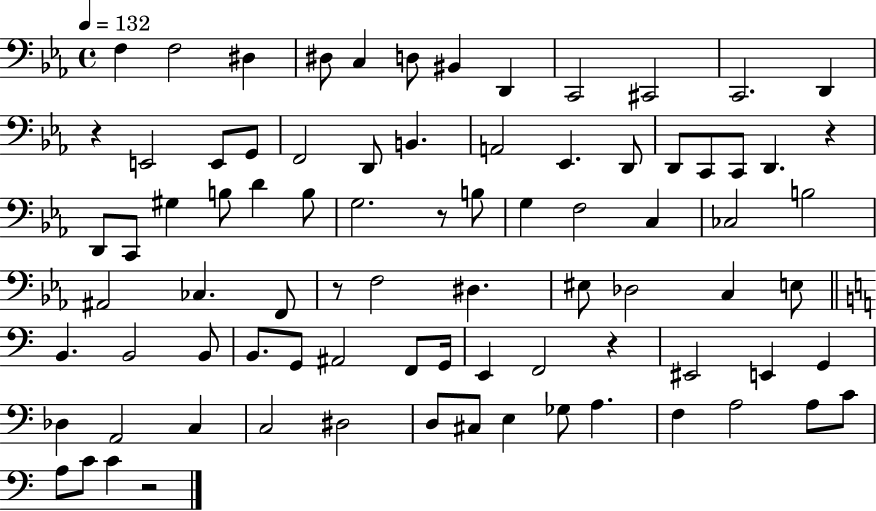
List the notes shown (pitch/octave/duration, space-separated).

F3/q F3/h D#3/q D#3/e C3/q D3/e B#2/q D2/q C2/h C#2/h C2/h. D2/q R/q E2/h E2/e G2/e F2/h D2/e B2/q. A2/h Eb2/q. D2/e D2/e C2/e C2/e D2/q. R/q D2/e C2/e G#3/q B3/e D4/q B3/e G3/h. R/e B3/e G3/q F3/h C3/q Cb3/h B3/h A#2/h Cb3/q. F2/e R/e F3/h D#3/q. E#3/e Db3/h C3/q E3/e B2/q. B2/h B2/e B2/e. G2/e A#2/h F2/e G2/s E2/q F2/h R/q E#2/h E2/q G2/q Db3/q A2/h C3/q C3/h D#3/h D3/e C#3/e E3/q Gb3/e A3/q. F3/q A3/h A3/e C4/e A3/e C4/e C4/q R/h